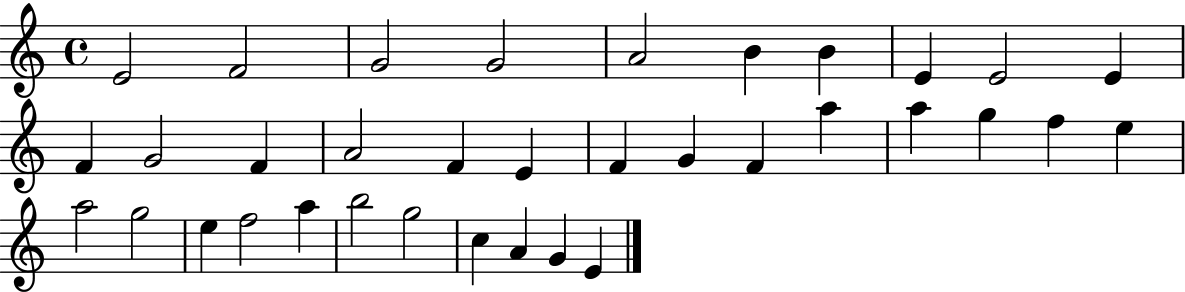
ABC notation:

X:1
T:
M:C
L:1/8
K:C
E4 F4 | G4 G4 | A4 B2 B2 | E2 E4 E2 |
F2 G4 F2 | A4 F2 E2 | F2 G2 F2 a2 | a2 g2 f2 e2 |
a4 g4 | e2 f4 a2 | b4 g4 | c2 A2 G2 E2 |]